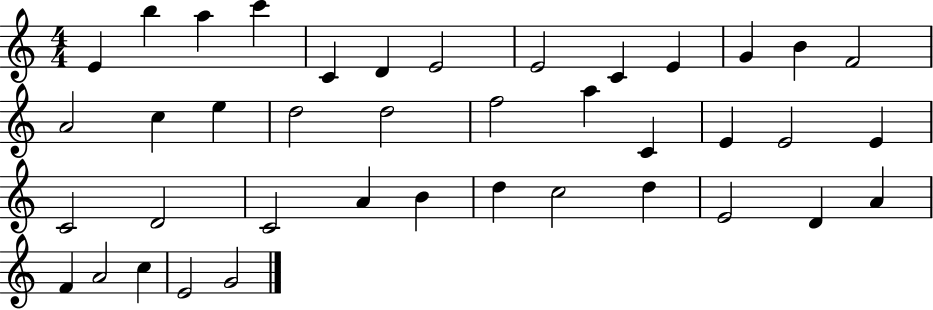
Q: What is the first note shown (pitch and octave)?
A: E4